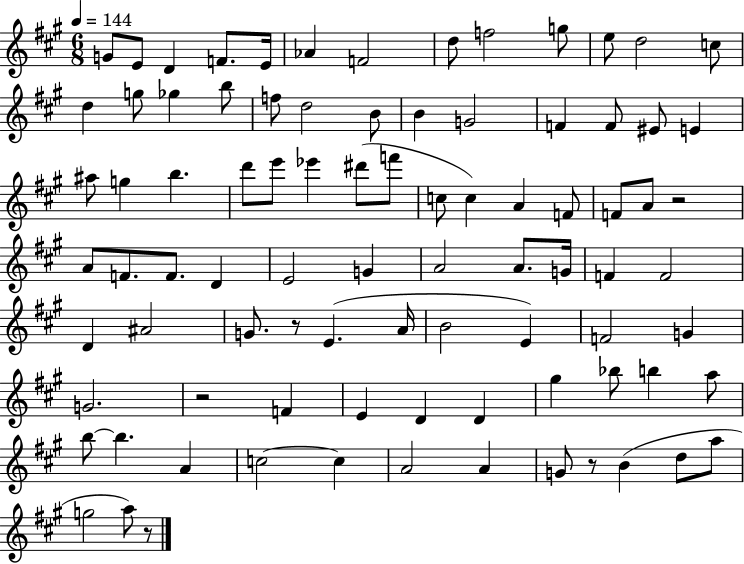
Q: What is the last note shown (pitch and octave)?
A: A5